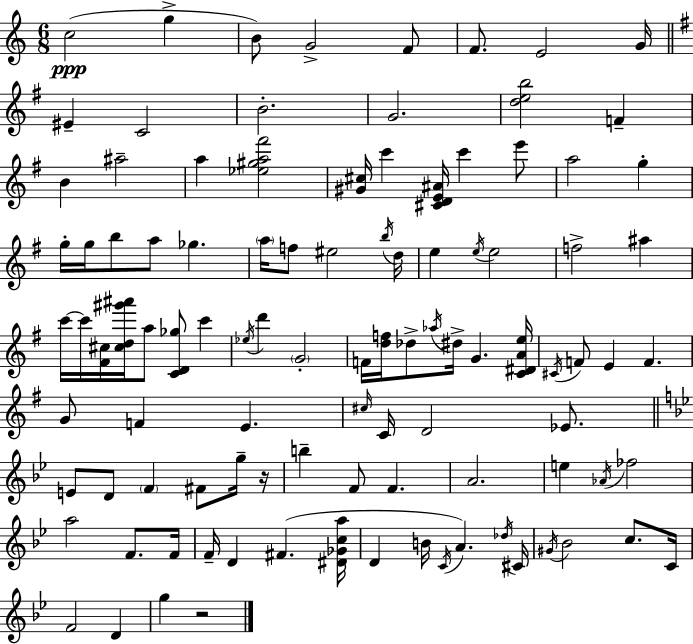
X:1
T:
M:6/8
L:1/8
K:Am
(!ppp!c4 !accent!g2 | B) !accent!G4 F | F3/2 E4 G/2 ||
K:Em
!tenuto!^E2 C4 | .B6 | G6 | [deb]4 !tenuto!=F2 |
B2 !tenuto!^a4 | a2 [_e^gaf']4 | [^G^c]/2 =c'2 [^CDE^A]/2 =c'2 e' | a4 .g2 |
.g/2 g/2 b a _g3 | a/2 =f ^e4 {/b/2} d/2 | e2 {/e/2} e4 | !accent!=f4 ^a2 |
c'/2- c'/2 [F^c]/2 [^cd^g'^a']/2 =a [=CD_g] =c'2 | {/_e/2} d'2 .G4 | =F/2 [d=f]/2 !accent!_d {/_a/2} !accent!^d/2 G3 [C^D=Ae]/2 | {/^C/2} =F E2 =F3 |
G =F2 E3 | {^c/2} =C/2 D4 _E3/2 ||
K:Gm
=E D F2 ^F !tenuto!g/2 z/2 | !tenuto!=b2 F F3 | A6 | =e2 {/_A/2} _f4 |
a4 F3/2 F/2 | !tenuto!F/2 D2 (^F3 [^D_Gca]/2 | D2 =B/2 {/C/2} A3) {/_d/2} ^C/2 | {/^G/2} B4 c3/2 C/2 |
F4 D2 | g2 z4 |]